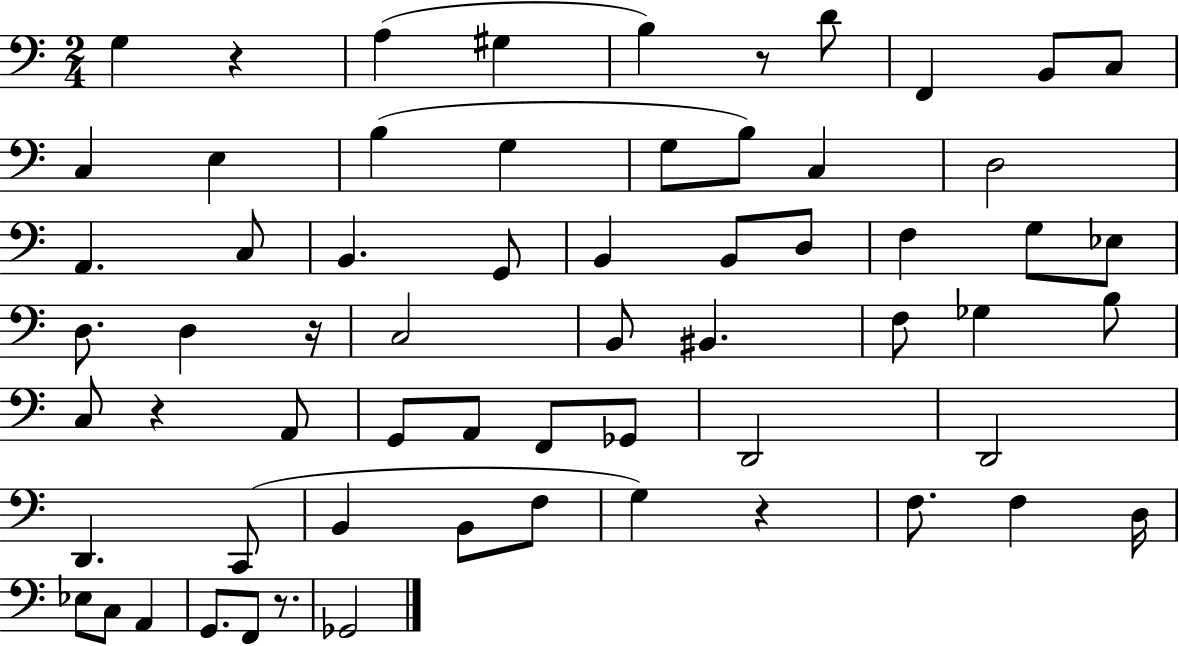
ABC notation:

X:1
T:
M:2/4
L:1/8
K:C clef=bass
G,2 z2 | (A,2 ^G,2 | B,2) z D | F,,2 B,, C, |
C,2 E,2 | (B,2 G,2 | G, B,) C,2 | D,4 |
A,,3 C, | B,,3 G,, | B,,2 B,, D, | F,2 G, _E, |
D,3/2 D,2 z/2 | C,4 | B,, ^B,,3 | F, _G,2 B, |
C, z2 A,, | G,, A,, F,, _G,, | D,,4 | D,,4 |
D,,3 (C,, | B,,2 B,, F, | G,2) z2 | F,3/2 F,2 D,/2 |
_E, C, A,,2 | G,,3/2 F,, z3/2 | _G,,4 |]